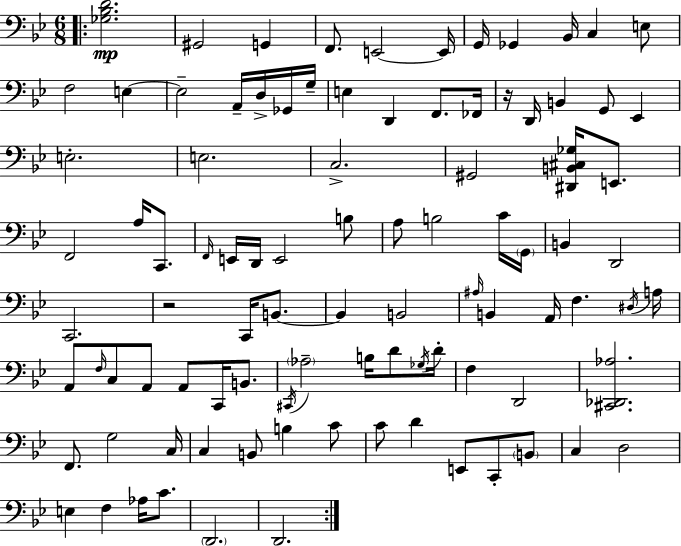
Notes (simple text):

[Gb3,Bb3,D4]/h. G#2/h G2/q F2/e. E2/h E2/s G2/s Gb2/q Bb2/s C3/q E3/e F3/h E3/q E3/h A2/s D3/s Gb2/s G3/s E3/q D2/q F2/e. Fb2/s R/s D2/s B2/q G2/e Eb2/q E3/h. E3/h. C3/h. G#2/h [D#2,B2,C#3,Gb3]/s E2/e. F2/h A3/s C2/e. {F2/s} E2/s D2/s E2/h B3/e A3/e B3/h C4/s G2/s B2/q D2/h C2/h. R/h C2/s B2/e. B2/q B2/h {A#3/s} B2/q A2/s F3/q. {D#3/s} A3/s A2/e {F3/s} C3/e A2/e A2/e C2/s B2/e. {C#2/s} Ab3/h B3/s D4/e {Gb3/s} D4/s F3/q D2/h [C#2,Db2,Ab3]/h. F2/e. G3/h C3/s C3/q B2/e B3/q C4/e C4/e D4/q E2/e C2/e B2/e C3/q D3/h E3/q F3/q Ab3/s C4/e. D2/h. D2/h.